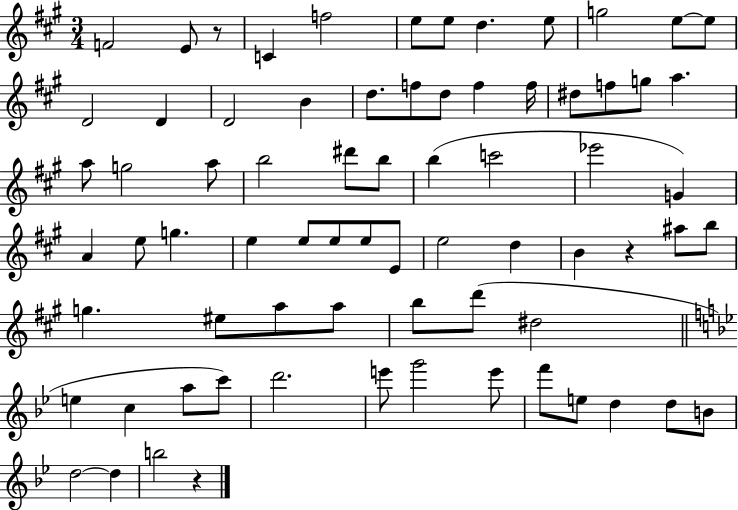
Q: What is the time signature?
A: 3/4